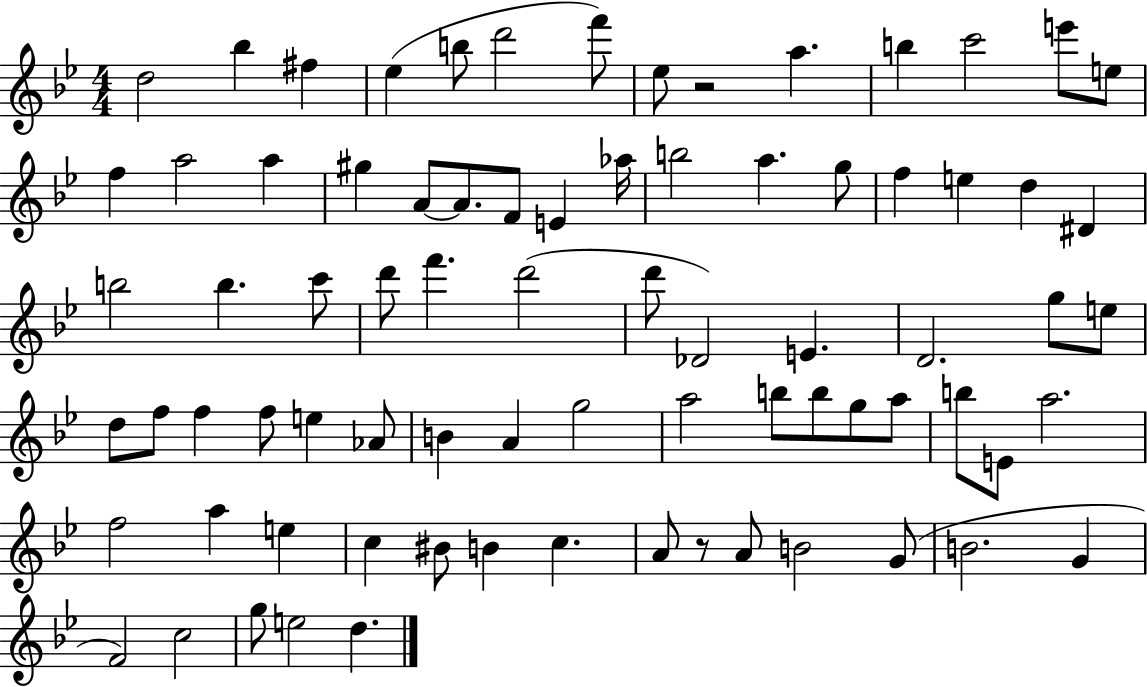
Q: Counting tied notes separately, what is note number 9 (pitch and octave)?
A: A5